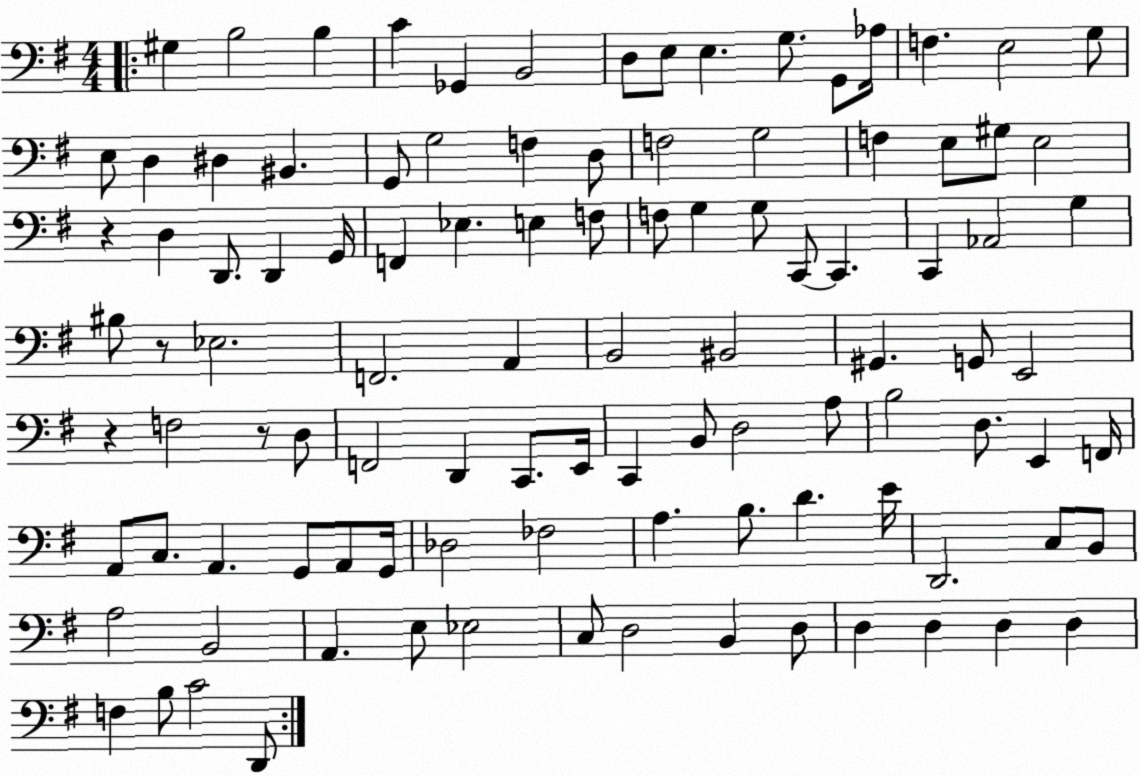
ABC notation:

X:1
T:
M:4/4
L:1/8
K:G clef=bass
|: ^G,2 B,4 B,2 | C2 _G,,2 B,,4 | D, E, E,3 G,3/2 G,, _A,/2 | =F,3 E,4 G, |
E, D,2 ^D,2 ^B,,3 | G,, G,4 =F,2 D, | =F,4 G,4 | =F,2 E, ^G, E,4 |
z2 D,2 D,,3/2 D,,2 G,,/2 | =F,,2 _E,3 =E,2 =F, | =F, G,2 G, C,,- C,,3 | C,,2 _A,,4 G,2 |
^B, z _E,6 | =F,,6 A,,2 | B,,4 ^B,,4 | ^G,,3 =G,, E,,4 |
z2 =F,4 z D, | =F,,4 D,,2 C,,3/2 E,,/2 | C,,2 B,, D,4 A, | B,4 D,3/2 E,,2 =F,,/2 |
A,, C,3/2 A,,3 G,, A,, G,,/2 | _D,4 _F,4 | A,3 B,3/2 D3 E/2 | D,,6 C, B,, |
A,4 B,,4 | A,,3 E, _E,4 | C, D,4 B,,2 D, | D,2 D,2 D,2 D,2 |
=F,2 B, C4 D,, :|